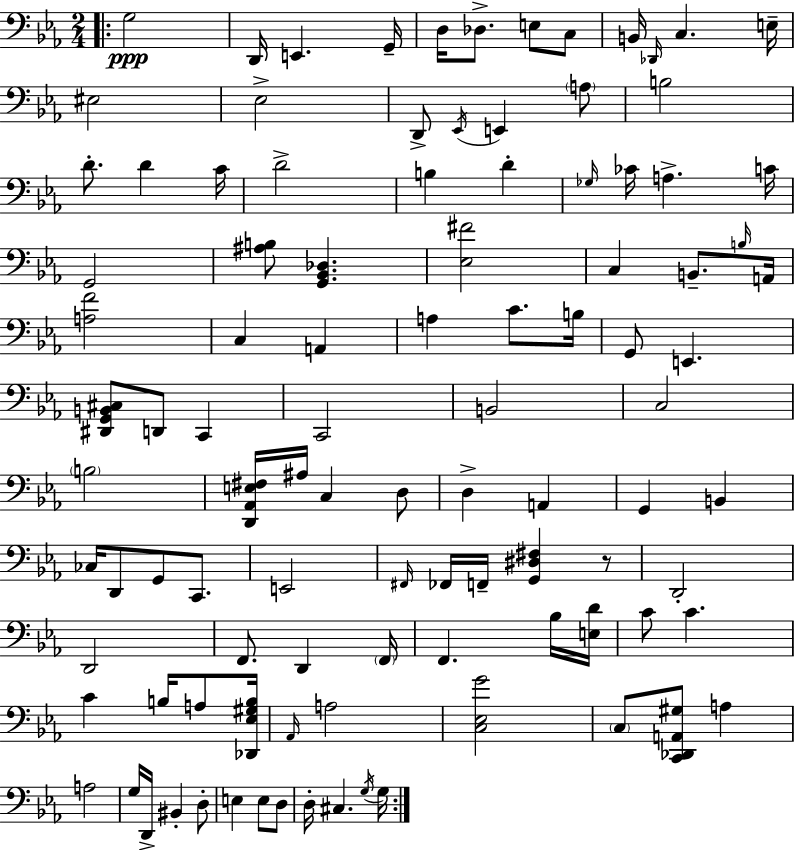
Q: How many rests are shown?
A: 1